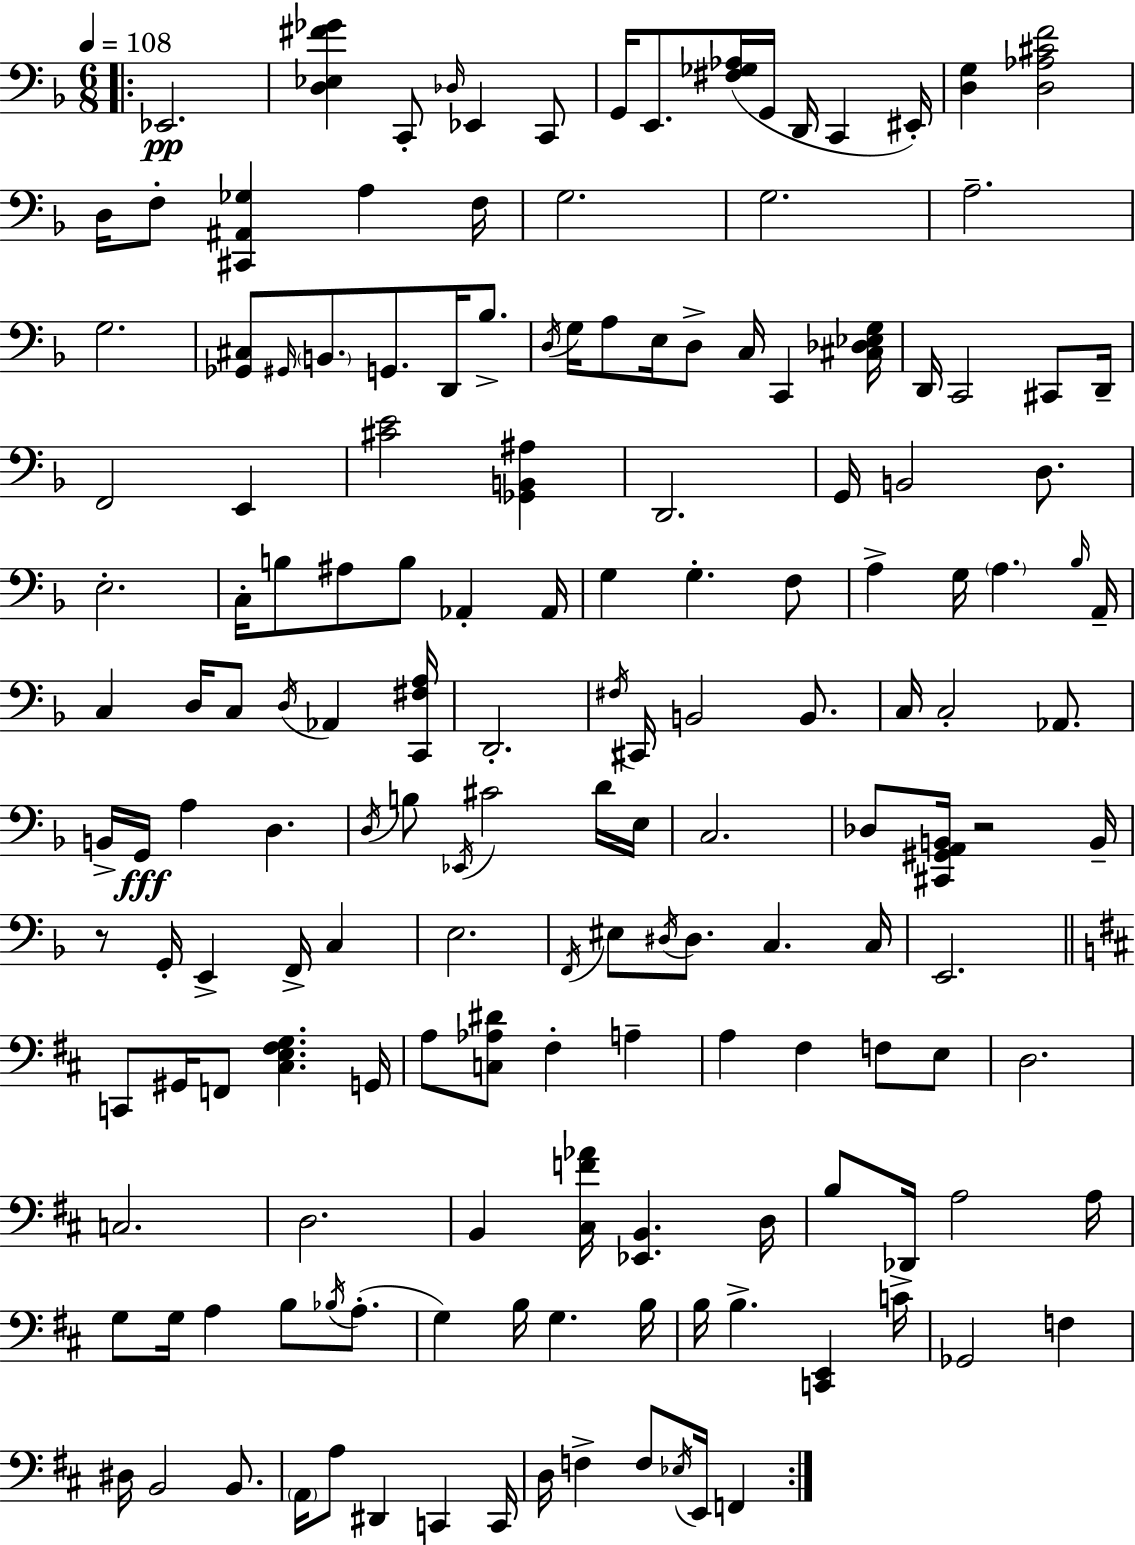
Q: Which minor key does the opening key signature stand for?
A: D minor